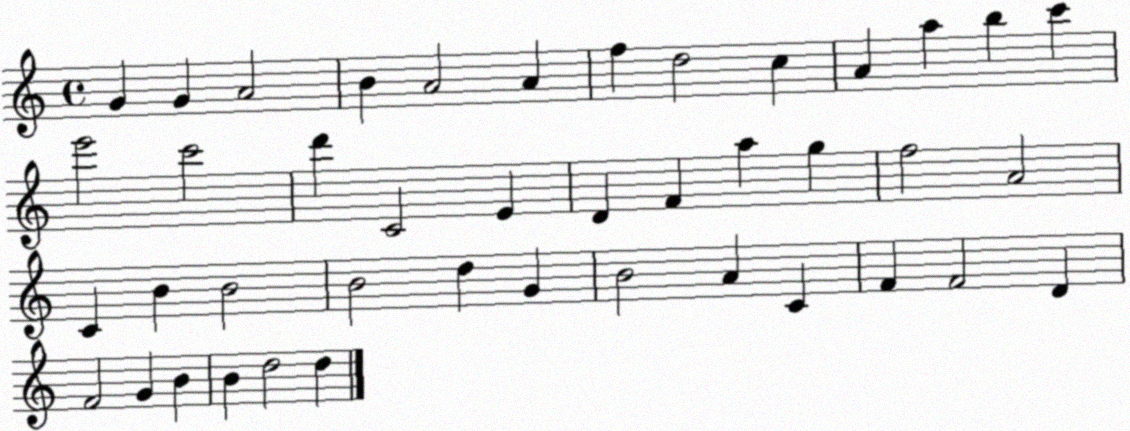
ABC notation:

X:1
T:
M:C
L:1/8
K:C
G2 G2 A4 | B2 A4 A2 | f2 d4 c2 | A2 a2 b2 c'2 |
e'4 c'4 | d'2 C4 E2 | D2 F2 a2 g2 | f4 A4 |
C2 B2 B4 | B4 d2 G2 | B4 A2 C2 | F2 F4 D2 |
F4 G2 B2 | B2 d4 d2 |]